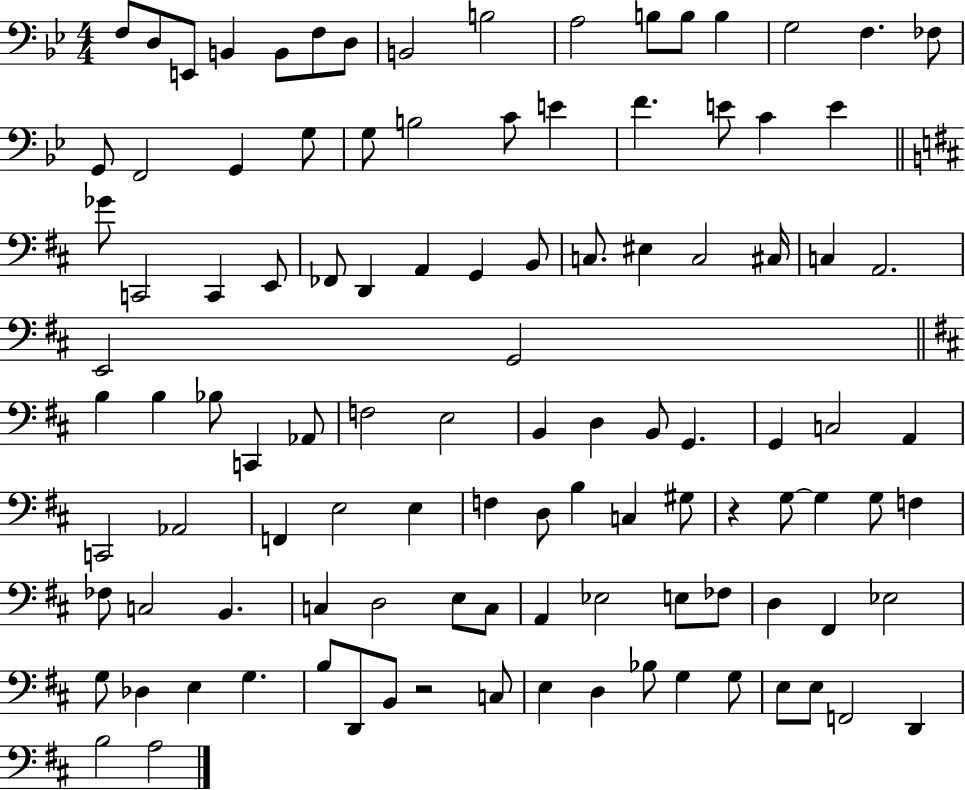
X:1
T:
M:4/4
L:1/8
K:Bb clef=bass
F, D, =E,, =B,,2 =B,, F, D, | =B,,4 =B,4 | A,4 =B, =B, =B,2 | G,4 F,3 _F, |
G,, F,,4 G,,2 G, | G, =B,4 C =E2 | F3 =E C2 =E2 ||
K:Bm clef=bass
_G =C,,4 =C,,2 E,, | _F,, D,,2 A,,2 G,,2 B,, | =C,3/2 ^E,2 =C,4 ^C,/2 | =C,2 A,,6 |
E,,4 G,,4 ||
K:D clef=bass
B,2 B,2 _B, =C,,2 _A,, | =F,4 E,4 | B,,2 D,2 B,, G,,3 | G,,2 =C,4 A,,2 |
=C,,4 _A,,4 | =F,,2 E,4 E,2 | =F,2 D, B,2 =C,2 ^G, | z2 G,- G,2 G, =F,2 |
_F, =C,4 B,,3 | =C,2 D,4 E, =C, | A,,2 _E,4 =E, _F, | D,2 F,,2 _E,4 |
G, _D,2 E,2 G,3 | B, D,, B,, z4 =C, | E,2 D,2 _B, G,2 G, | E, E, =F,,4 D,,2 |
B,4 A,4 |]